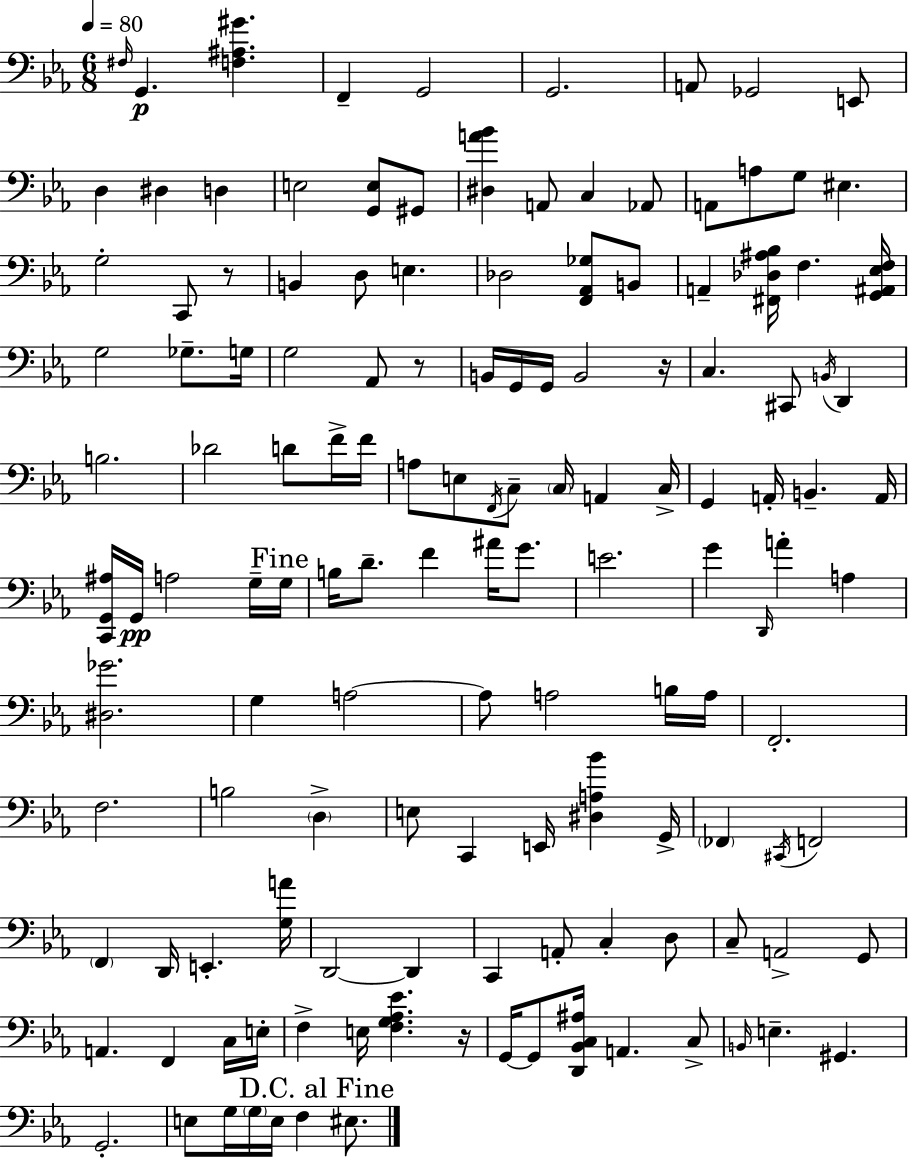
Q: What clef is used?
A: bass